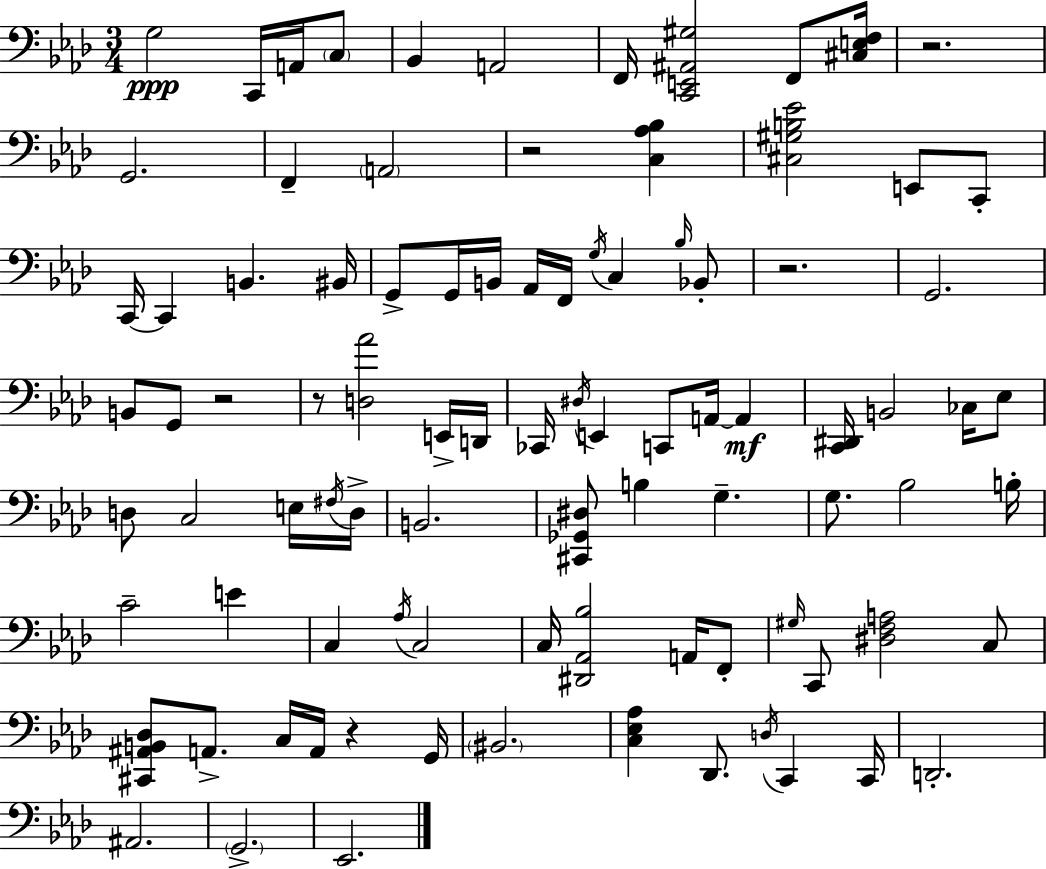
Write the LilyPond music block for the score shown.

{
  \clef bass
  \numericTimeSignature
  \time 3/4
  \key aes \major
  g2\ppp c,16 a,16 \parenthesize c8 | bes,4 a,2 | f,16 <c, e, ais, gis>2 f,8 <cis e f>16 | r2. | \break g,2. | f,4-- \parenthesize a,2 | r2 <c aes bes>4 | <cis gis b ees'>2 e,8 c,8-. | \break c,16~ c,4 b,4. bis,16 | g,8-> g,16 b,16 aes,16 f,16 \acciaccatura { g16 } c4 \grace { bes16 } bes,8-. | r2. | g,2. | \break b,8 g,8 r2 | r8 <d aes'>2 e,16-> d,16 | ces,16 \acciaccatura { dis16 } e,4 c,8 a,16~ a,4\mf | <c, dis,>16 b,2 ces16 ees8 | \break d8 c2 e16 \acciaccatura { fis16 } d16-> | b,2. | <cis, ges, dis>8 b4 g4.-- | g8. bes2 b16-. | \break c'2-- e'4 | c4 \acciaccatura { aes16 } c2 | c16 <dis, aes, bes>2 a,16 f,8-. | \grace { gis16 } c,8 <dis f a>2 c8 | \break <cis, ais, b, des>8 a,8.-> c16 a,16 r4 g,16 | \parenthesize bis,2. | <c ees aes>4 des,8. \acciaccatura { d16 } c,4 c,16 | d,2.-. | \break ais,2. | \parenthesize g,2.-> | ees,2. | \bar "|."
}